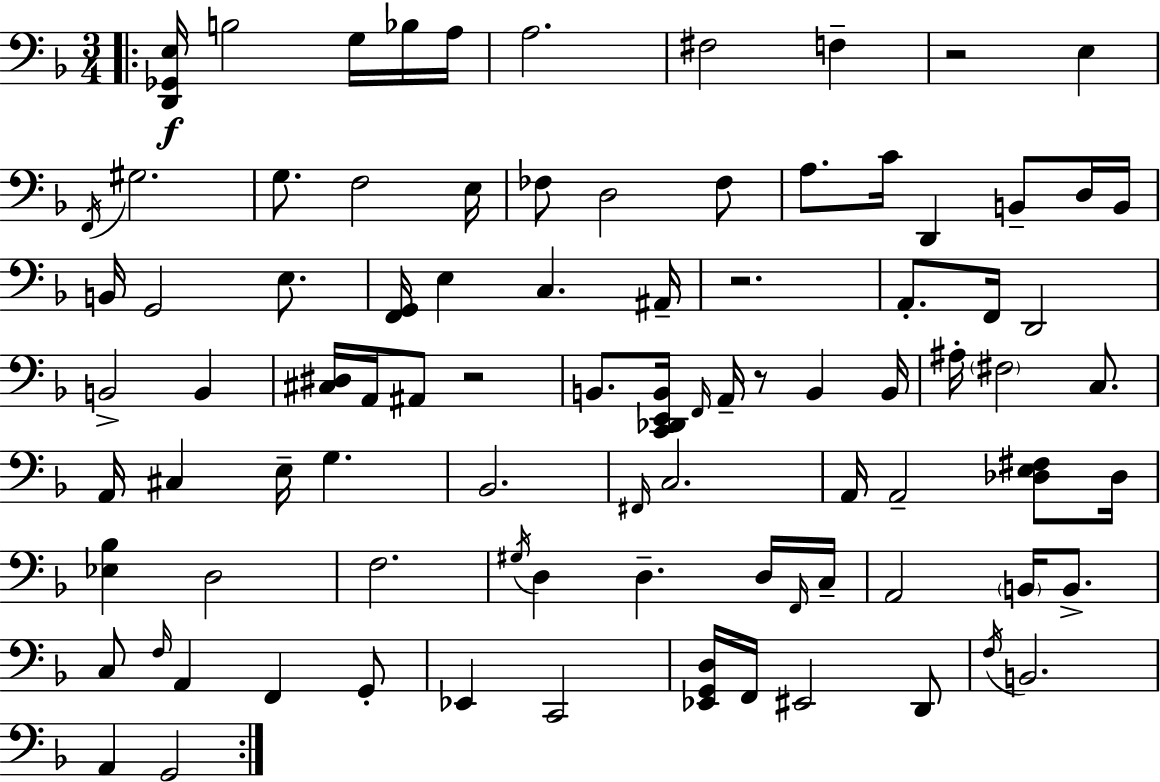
[D2,Gb2,E3]/s B3/h G3/s Bb3/s A3/s A3/h. F#3/h F3/q R/h E3/q {F2/s} G#3/h. G3/e. F3/h E3/s Fb3/e D3/h Fb3/e A3/e. C4/s D2/q B2/e D3/s B2/s B2/s G2/h E3/e. [F2,G2]/s E3/q C3/q. A#2/s R/h. A2/e. F2/s D2/h B2/h B2/q [C#3,D#3]/s A2/s A#2/e R/h B2/e. [C2,Db2,E2,B2]/s {F2/s} A2/s R/e B2/q B2/s A#3/s F#3/h C3/e. A2/s C#3/q E3/s G3/q. Bb2/h. {F#2/s} C3/h. A2/s A2/h [Db3,E3,F#3]/e Db3/s [Eb3,Bb3]/q D3/h F3/h. {G#3/s} D3/q D3/q. D3/s {F2/s} C3/s A2/h B2/s B2/e. C3/e {F3/s} A2/q F2/q G2/e Eb2/q C2/h [Eb2,G2,D3]/s F2/s E#2/h D2/e {F3/s} B2/h. A2/q G2/h